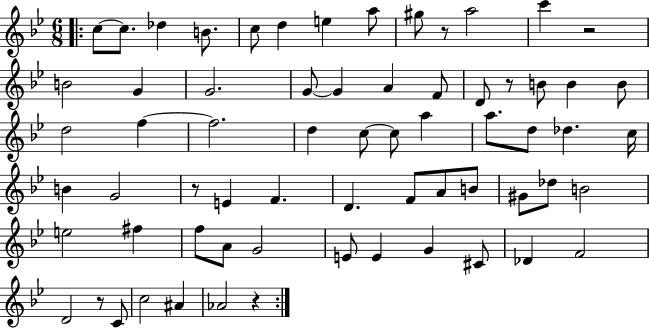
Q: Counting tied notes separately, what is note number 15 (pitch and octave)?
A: G4